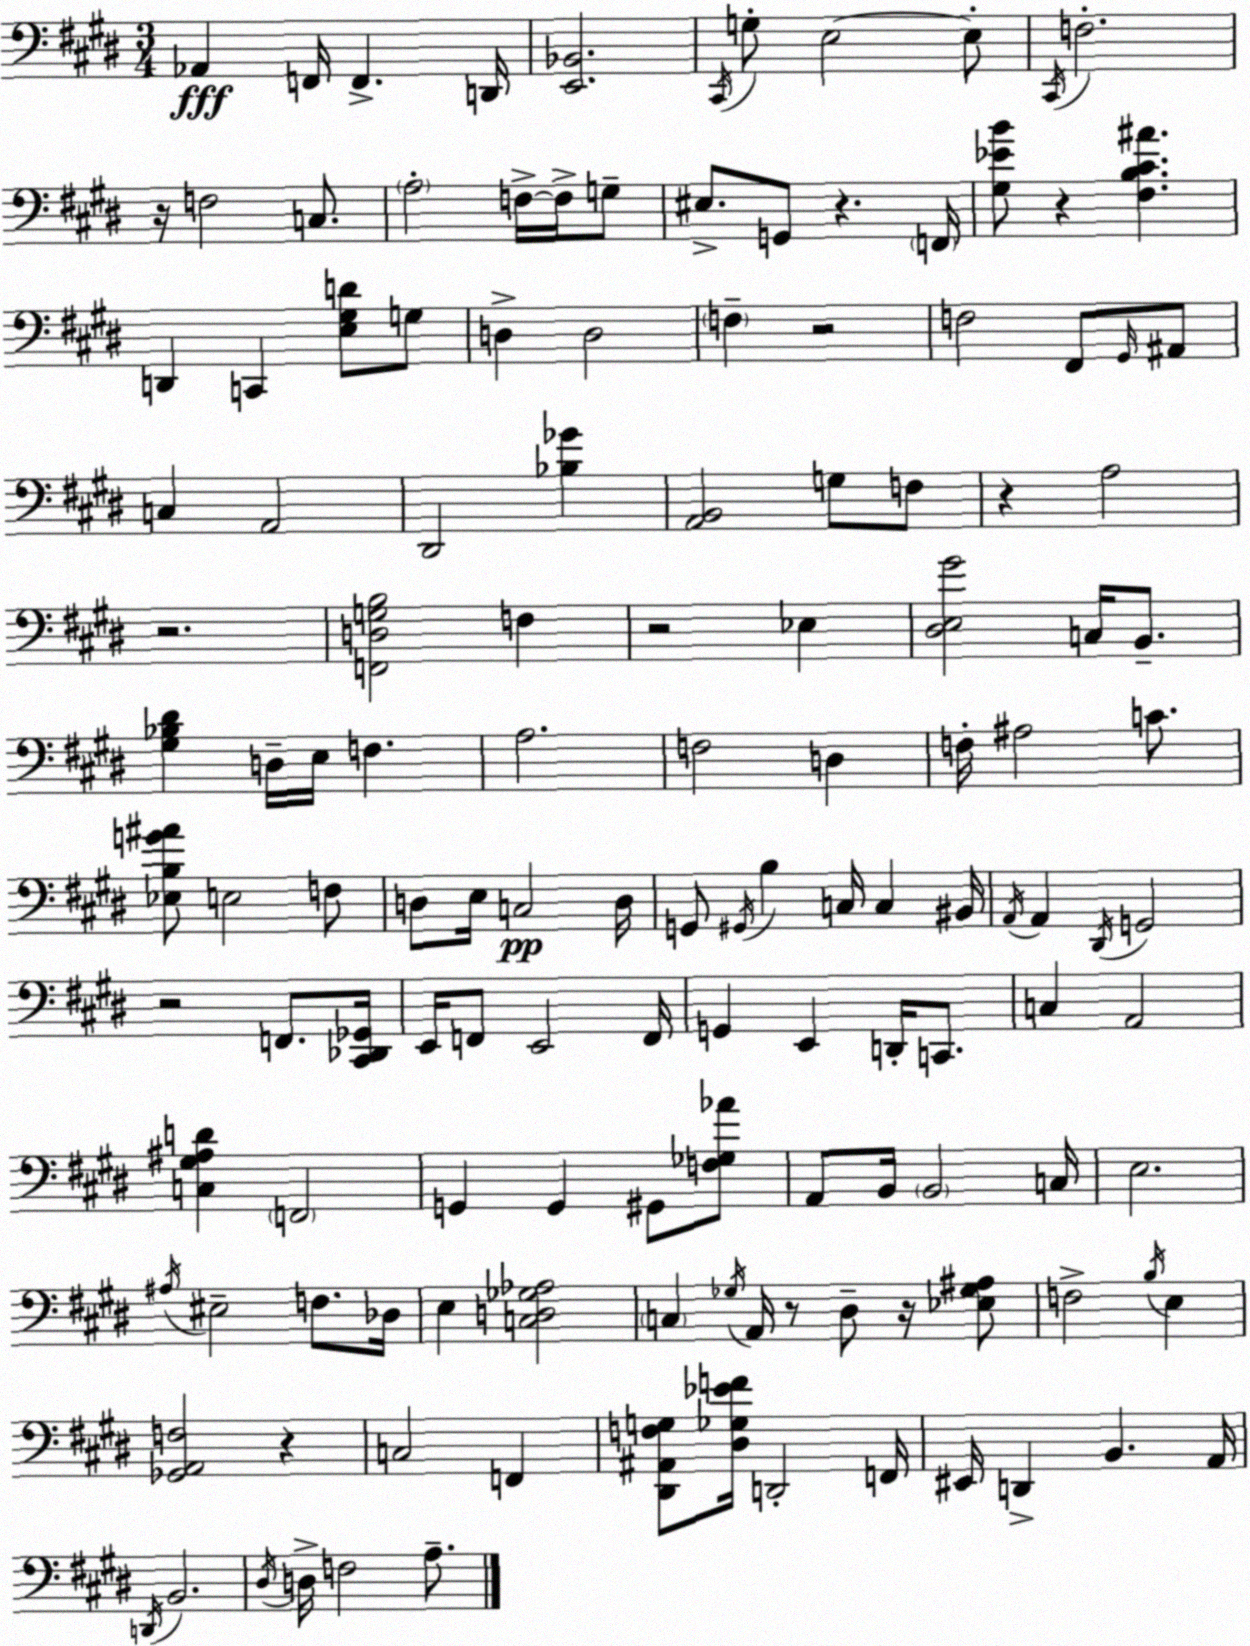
X:1
T:
M:3/4
L:1/8
K:E clef=bass
!fff!_A,,2 =F,,/2 !accent!=F,,3 =D,,/2 | [E,,_B,,]6 | {/C,,/2} .=G, E,4- .E, | {/C,,/2} .=F,6 |
z/2 =F,4 =C,3/2 | .A,4 !accent!=F,/2- !accent!=F,/2 !tenuto!=G, | !accent!^E,3/2 =G,, z3 =F,,/2 | [G,_EB] z2 [F,B,C^A]3 |
=D,,2 =C,,2 [E,G,=D] =G, | !accent!=D,2 =D,4 | !tenuto!=F,2 z4 | =F,4 ^F,, {G,,/2} ^A,, |
=C,2 A,,4 | D,,4 [_B,_G]2 | [A,,B,,]4 =G, =F, | z2 A,4 |
z6 | [=F,,=D,=G,B,]4 =F,2 | z4 _E,2 | [D,E,G]4 =C,/2 !tenuto!B,,3/2 |
[G,_B,D]2 !tenuto!=D,/2 E,/2 =F,3 | A,6 | =F,4 =D,2 | .=F,/2 ^A,4 =C3/2 |
[_E,B,=G^A] =E,4 =F, | =D, E,/2 !pp!=C,4 =D,/2 | =G,, {/^G,,/2} B,2 =C,/2 =C,2 ^B,,/2 | {/A,,/2} A,,2 {/D,,/2} =G,,4 |
z4 =F,,3/2 [C,,_D,,_G,,]/2 | E,,/2 =F,, E,,4 =F,,/2 | =G,,2 E,,2 .=D,,/2 =C,,3/2 | =C,2 A,,4 |
[=C,G,^A,=D]2 =F,,4 | =G,,2 =G,,2 ^G,, [=F,_G,_A] | A,, B,,/2 B,,4 =C,/2 | E,6 |
{/^A,/2} !tenuto!^E,4 =F,3/2 _D,/2 | E,2 [=C,=D,_G,_A,]4 | =C,2 {/_G,/2} A,,/2 z !tenuto!D, z/2 [_E,_G,^A,] | !accent!=F,4 {/B,/2} E,2 |
[_G,,A,,=F,]4 z2 | =C,4 =F,,2 | [D,,^A,,=F,=G,] [D,_G,_E=F]/2 .=D,,4 =F,,/2 | ^E,,/2 !accent!=D,,2 B,,3 A,,/2 |
{/=D,,/2} B,,6 | {/D,/2} !accent!=D,/2 =F,4 !tenuto!A,3/2 |]